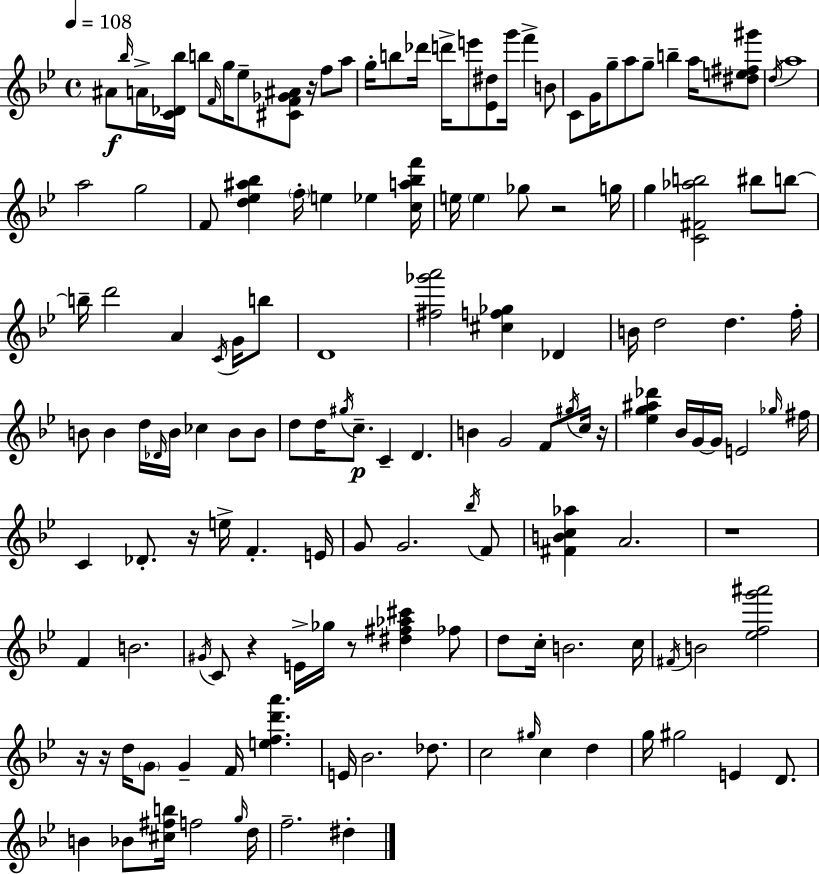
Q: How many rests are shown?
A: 9